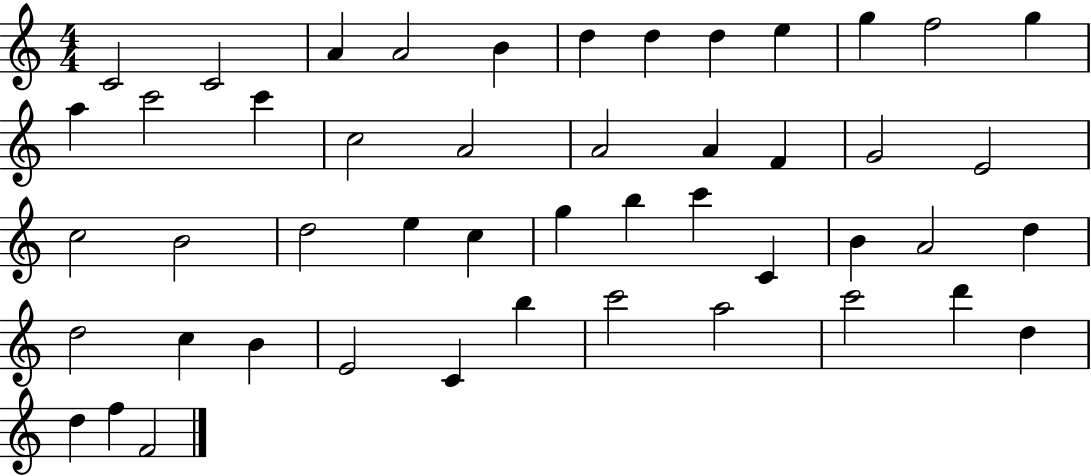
{
  \clef treble
  \numericTimeSignature
  \time 4/4
  \key c \major
  c'2 c'2 | a'4 a'2 b'4 | d''4 d''4 d''4 e''4 | g''4 f''2 g''4 | \break a''4 c'''2 c'''4 | c''2 a'2 | a'2 a'4 f'4 | g'2 e'2 | \break c''2 b'2 | d''2 e''4 c''4 | g''4 b''4 c'''4 c'4 | b'4 a'2 d''4 | \break d''2 c''4 b'4 | e'2 c'4 b''4 | c'''2 a''2 | c'''2 d'''4 d''4 | \break d''4 f''4 f'2 | \bar "|."
}